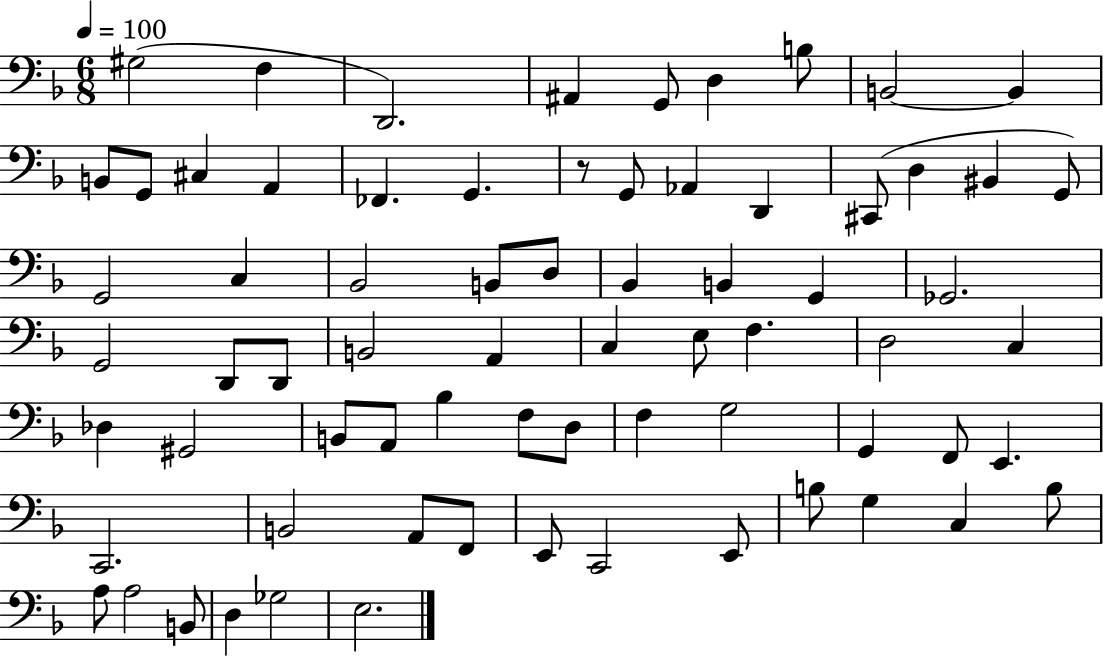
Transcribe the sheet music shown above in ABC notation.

X:1
T:
M:6/8
L:1/8
Q:1/4=100
K:F clef=bass
(^G,4 F,2 | D,,6) | ^A,,2 G,, D,2 =B, | =B,,4- =B,,2 |
=B,, G,, ^C,2 A,,2 | _F,,3 G,,3 | z G,, _A,,2 D,,2 | (^C,, D,2 ^B,,2 G,,) |
G,,4 C,2 | B,,4 =B,, D, | B,,2 =B,,2 G,,2 | _G,,6 |
G,,4 D,, D,, | =B,,4 A,,2 | C,2 E, F,3 | D,4 C,2 |
_D,2 ^G,,4 | =B,, A,, _B,2 F, D, | F,2 G,4 | G,,2 F,, E,,3 |
C,,6 | =B,,4 A,, F,, | E,, C,,4 E,, | =B, G,2 C,2 =B, |
A, A,4 =B,, | D,2 _G,4 | E,6 |]